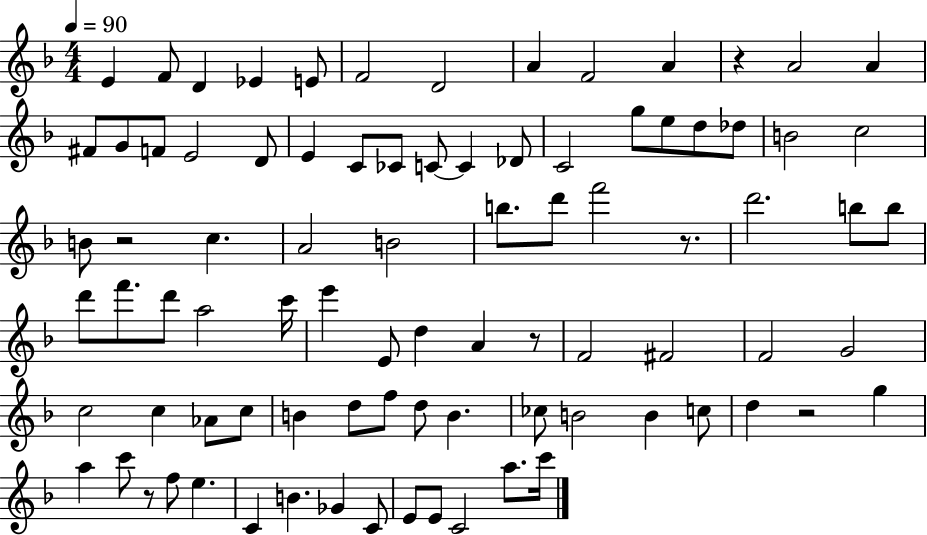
E4/q F4/e D4/q Eb4/q E4/e F4/h D4/h A4/q F4/h A4/q R/q A4/h A4/q F#4/e G4/e F4/e E4/h D4/e E4/q C4/e Cb4/e C4/e C4/q Db4/e C4/h G5/e E5/e D5/e Db5/e B4/h C5/h B4/e R/h C5/q. A4/h B4/h B5/e. D6/e F6/h R/e. D6/h. B5/e B5/e D6/e F6/e. D6/e A5/h C6/s E6/q E4/e D5/q A4/q R/e F4/h F#4/h F4/h G4/h C5/h C5/q Ab4/e C5/e B4/q D5/e F5/e D5/e B4/q. Cb5/e B4/h B4/q C5/e D5/q R/h G5/q A5/q C6/e R/e F5/e E5/q. C4/q B4/q. Gb4/q C4/e E4/e E4/e C4/h A5/e. C6/s